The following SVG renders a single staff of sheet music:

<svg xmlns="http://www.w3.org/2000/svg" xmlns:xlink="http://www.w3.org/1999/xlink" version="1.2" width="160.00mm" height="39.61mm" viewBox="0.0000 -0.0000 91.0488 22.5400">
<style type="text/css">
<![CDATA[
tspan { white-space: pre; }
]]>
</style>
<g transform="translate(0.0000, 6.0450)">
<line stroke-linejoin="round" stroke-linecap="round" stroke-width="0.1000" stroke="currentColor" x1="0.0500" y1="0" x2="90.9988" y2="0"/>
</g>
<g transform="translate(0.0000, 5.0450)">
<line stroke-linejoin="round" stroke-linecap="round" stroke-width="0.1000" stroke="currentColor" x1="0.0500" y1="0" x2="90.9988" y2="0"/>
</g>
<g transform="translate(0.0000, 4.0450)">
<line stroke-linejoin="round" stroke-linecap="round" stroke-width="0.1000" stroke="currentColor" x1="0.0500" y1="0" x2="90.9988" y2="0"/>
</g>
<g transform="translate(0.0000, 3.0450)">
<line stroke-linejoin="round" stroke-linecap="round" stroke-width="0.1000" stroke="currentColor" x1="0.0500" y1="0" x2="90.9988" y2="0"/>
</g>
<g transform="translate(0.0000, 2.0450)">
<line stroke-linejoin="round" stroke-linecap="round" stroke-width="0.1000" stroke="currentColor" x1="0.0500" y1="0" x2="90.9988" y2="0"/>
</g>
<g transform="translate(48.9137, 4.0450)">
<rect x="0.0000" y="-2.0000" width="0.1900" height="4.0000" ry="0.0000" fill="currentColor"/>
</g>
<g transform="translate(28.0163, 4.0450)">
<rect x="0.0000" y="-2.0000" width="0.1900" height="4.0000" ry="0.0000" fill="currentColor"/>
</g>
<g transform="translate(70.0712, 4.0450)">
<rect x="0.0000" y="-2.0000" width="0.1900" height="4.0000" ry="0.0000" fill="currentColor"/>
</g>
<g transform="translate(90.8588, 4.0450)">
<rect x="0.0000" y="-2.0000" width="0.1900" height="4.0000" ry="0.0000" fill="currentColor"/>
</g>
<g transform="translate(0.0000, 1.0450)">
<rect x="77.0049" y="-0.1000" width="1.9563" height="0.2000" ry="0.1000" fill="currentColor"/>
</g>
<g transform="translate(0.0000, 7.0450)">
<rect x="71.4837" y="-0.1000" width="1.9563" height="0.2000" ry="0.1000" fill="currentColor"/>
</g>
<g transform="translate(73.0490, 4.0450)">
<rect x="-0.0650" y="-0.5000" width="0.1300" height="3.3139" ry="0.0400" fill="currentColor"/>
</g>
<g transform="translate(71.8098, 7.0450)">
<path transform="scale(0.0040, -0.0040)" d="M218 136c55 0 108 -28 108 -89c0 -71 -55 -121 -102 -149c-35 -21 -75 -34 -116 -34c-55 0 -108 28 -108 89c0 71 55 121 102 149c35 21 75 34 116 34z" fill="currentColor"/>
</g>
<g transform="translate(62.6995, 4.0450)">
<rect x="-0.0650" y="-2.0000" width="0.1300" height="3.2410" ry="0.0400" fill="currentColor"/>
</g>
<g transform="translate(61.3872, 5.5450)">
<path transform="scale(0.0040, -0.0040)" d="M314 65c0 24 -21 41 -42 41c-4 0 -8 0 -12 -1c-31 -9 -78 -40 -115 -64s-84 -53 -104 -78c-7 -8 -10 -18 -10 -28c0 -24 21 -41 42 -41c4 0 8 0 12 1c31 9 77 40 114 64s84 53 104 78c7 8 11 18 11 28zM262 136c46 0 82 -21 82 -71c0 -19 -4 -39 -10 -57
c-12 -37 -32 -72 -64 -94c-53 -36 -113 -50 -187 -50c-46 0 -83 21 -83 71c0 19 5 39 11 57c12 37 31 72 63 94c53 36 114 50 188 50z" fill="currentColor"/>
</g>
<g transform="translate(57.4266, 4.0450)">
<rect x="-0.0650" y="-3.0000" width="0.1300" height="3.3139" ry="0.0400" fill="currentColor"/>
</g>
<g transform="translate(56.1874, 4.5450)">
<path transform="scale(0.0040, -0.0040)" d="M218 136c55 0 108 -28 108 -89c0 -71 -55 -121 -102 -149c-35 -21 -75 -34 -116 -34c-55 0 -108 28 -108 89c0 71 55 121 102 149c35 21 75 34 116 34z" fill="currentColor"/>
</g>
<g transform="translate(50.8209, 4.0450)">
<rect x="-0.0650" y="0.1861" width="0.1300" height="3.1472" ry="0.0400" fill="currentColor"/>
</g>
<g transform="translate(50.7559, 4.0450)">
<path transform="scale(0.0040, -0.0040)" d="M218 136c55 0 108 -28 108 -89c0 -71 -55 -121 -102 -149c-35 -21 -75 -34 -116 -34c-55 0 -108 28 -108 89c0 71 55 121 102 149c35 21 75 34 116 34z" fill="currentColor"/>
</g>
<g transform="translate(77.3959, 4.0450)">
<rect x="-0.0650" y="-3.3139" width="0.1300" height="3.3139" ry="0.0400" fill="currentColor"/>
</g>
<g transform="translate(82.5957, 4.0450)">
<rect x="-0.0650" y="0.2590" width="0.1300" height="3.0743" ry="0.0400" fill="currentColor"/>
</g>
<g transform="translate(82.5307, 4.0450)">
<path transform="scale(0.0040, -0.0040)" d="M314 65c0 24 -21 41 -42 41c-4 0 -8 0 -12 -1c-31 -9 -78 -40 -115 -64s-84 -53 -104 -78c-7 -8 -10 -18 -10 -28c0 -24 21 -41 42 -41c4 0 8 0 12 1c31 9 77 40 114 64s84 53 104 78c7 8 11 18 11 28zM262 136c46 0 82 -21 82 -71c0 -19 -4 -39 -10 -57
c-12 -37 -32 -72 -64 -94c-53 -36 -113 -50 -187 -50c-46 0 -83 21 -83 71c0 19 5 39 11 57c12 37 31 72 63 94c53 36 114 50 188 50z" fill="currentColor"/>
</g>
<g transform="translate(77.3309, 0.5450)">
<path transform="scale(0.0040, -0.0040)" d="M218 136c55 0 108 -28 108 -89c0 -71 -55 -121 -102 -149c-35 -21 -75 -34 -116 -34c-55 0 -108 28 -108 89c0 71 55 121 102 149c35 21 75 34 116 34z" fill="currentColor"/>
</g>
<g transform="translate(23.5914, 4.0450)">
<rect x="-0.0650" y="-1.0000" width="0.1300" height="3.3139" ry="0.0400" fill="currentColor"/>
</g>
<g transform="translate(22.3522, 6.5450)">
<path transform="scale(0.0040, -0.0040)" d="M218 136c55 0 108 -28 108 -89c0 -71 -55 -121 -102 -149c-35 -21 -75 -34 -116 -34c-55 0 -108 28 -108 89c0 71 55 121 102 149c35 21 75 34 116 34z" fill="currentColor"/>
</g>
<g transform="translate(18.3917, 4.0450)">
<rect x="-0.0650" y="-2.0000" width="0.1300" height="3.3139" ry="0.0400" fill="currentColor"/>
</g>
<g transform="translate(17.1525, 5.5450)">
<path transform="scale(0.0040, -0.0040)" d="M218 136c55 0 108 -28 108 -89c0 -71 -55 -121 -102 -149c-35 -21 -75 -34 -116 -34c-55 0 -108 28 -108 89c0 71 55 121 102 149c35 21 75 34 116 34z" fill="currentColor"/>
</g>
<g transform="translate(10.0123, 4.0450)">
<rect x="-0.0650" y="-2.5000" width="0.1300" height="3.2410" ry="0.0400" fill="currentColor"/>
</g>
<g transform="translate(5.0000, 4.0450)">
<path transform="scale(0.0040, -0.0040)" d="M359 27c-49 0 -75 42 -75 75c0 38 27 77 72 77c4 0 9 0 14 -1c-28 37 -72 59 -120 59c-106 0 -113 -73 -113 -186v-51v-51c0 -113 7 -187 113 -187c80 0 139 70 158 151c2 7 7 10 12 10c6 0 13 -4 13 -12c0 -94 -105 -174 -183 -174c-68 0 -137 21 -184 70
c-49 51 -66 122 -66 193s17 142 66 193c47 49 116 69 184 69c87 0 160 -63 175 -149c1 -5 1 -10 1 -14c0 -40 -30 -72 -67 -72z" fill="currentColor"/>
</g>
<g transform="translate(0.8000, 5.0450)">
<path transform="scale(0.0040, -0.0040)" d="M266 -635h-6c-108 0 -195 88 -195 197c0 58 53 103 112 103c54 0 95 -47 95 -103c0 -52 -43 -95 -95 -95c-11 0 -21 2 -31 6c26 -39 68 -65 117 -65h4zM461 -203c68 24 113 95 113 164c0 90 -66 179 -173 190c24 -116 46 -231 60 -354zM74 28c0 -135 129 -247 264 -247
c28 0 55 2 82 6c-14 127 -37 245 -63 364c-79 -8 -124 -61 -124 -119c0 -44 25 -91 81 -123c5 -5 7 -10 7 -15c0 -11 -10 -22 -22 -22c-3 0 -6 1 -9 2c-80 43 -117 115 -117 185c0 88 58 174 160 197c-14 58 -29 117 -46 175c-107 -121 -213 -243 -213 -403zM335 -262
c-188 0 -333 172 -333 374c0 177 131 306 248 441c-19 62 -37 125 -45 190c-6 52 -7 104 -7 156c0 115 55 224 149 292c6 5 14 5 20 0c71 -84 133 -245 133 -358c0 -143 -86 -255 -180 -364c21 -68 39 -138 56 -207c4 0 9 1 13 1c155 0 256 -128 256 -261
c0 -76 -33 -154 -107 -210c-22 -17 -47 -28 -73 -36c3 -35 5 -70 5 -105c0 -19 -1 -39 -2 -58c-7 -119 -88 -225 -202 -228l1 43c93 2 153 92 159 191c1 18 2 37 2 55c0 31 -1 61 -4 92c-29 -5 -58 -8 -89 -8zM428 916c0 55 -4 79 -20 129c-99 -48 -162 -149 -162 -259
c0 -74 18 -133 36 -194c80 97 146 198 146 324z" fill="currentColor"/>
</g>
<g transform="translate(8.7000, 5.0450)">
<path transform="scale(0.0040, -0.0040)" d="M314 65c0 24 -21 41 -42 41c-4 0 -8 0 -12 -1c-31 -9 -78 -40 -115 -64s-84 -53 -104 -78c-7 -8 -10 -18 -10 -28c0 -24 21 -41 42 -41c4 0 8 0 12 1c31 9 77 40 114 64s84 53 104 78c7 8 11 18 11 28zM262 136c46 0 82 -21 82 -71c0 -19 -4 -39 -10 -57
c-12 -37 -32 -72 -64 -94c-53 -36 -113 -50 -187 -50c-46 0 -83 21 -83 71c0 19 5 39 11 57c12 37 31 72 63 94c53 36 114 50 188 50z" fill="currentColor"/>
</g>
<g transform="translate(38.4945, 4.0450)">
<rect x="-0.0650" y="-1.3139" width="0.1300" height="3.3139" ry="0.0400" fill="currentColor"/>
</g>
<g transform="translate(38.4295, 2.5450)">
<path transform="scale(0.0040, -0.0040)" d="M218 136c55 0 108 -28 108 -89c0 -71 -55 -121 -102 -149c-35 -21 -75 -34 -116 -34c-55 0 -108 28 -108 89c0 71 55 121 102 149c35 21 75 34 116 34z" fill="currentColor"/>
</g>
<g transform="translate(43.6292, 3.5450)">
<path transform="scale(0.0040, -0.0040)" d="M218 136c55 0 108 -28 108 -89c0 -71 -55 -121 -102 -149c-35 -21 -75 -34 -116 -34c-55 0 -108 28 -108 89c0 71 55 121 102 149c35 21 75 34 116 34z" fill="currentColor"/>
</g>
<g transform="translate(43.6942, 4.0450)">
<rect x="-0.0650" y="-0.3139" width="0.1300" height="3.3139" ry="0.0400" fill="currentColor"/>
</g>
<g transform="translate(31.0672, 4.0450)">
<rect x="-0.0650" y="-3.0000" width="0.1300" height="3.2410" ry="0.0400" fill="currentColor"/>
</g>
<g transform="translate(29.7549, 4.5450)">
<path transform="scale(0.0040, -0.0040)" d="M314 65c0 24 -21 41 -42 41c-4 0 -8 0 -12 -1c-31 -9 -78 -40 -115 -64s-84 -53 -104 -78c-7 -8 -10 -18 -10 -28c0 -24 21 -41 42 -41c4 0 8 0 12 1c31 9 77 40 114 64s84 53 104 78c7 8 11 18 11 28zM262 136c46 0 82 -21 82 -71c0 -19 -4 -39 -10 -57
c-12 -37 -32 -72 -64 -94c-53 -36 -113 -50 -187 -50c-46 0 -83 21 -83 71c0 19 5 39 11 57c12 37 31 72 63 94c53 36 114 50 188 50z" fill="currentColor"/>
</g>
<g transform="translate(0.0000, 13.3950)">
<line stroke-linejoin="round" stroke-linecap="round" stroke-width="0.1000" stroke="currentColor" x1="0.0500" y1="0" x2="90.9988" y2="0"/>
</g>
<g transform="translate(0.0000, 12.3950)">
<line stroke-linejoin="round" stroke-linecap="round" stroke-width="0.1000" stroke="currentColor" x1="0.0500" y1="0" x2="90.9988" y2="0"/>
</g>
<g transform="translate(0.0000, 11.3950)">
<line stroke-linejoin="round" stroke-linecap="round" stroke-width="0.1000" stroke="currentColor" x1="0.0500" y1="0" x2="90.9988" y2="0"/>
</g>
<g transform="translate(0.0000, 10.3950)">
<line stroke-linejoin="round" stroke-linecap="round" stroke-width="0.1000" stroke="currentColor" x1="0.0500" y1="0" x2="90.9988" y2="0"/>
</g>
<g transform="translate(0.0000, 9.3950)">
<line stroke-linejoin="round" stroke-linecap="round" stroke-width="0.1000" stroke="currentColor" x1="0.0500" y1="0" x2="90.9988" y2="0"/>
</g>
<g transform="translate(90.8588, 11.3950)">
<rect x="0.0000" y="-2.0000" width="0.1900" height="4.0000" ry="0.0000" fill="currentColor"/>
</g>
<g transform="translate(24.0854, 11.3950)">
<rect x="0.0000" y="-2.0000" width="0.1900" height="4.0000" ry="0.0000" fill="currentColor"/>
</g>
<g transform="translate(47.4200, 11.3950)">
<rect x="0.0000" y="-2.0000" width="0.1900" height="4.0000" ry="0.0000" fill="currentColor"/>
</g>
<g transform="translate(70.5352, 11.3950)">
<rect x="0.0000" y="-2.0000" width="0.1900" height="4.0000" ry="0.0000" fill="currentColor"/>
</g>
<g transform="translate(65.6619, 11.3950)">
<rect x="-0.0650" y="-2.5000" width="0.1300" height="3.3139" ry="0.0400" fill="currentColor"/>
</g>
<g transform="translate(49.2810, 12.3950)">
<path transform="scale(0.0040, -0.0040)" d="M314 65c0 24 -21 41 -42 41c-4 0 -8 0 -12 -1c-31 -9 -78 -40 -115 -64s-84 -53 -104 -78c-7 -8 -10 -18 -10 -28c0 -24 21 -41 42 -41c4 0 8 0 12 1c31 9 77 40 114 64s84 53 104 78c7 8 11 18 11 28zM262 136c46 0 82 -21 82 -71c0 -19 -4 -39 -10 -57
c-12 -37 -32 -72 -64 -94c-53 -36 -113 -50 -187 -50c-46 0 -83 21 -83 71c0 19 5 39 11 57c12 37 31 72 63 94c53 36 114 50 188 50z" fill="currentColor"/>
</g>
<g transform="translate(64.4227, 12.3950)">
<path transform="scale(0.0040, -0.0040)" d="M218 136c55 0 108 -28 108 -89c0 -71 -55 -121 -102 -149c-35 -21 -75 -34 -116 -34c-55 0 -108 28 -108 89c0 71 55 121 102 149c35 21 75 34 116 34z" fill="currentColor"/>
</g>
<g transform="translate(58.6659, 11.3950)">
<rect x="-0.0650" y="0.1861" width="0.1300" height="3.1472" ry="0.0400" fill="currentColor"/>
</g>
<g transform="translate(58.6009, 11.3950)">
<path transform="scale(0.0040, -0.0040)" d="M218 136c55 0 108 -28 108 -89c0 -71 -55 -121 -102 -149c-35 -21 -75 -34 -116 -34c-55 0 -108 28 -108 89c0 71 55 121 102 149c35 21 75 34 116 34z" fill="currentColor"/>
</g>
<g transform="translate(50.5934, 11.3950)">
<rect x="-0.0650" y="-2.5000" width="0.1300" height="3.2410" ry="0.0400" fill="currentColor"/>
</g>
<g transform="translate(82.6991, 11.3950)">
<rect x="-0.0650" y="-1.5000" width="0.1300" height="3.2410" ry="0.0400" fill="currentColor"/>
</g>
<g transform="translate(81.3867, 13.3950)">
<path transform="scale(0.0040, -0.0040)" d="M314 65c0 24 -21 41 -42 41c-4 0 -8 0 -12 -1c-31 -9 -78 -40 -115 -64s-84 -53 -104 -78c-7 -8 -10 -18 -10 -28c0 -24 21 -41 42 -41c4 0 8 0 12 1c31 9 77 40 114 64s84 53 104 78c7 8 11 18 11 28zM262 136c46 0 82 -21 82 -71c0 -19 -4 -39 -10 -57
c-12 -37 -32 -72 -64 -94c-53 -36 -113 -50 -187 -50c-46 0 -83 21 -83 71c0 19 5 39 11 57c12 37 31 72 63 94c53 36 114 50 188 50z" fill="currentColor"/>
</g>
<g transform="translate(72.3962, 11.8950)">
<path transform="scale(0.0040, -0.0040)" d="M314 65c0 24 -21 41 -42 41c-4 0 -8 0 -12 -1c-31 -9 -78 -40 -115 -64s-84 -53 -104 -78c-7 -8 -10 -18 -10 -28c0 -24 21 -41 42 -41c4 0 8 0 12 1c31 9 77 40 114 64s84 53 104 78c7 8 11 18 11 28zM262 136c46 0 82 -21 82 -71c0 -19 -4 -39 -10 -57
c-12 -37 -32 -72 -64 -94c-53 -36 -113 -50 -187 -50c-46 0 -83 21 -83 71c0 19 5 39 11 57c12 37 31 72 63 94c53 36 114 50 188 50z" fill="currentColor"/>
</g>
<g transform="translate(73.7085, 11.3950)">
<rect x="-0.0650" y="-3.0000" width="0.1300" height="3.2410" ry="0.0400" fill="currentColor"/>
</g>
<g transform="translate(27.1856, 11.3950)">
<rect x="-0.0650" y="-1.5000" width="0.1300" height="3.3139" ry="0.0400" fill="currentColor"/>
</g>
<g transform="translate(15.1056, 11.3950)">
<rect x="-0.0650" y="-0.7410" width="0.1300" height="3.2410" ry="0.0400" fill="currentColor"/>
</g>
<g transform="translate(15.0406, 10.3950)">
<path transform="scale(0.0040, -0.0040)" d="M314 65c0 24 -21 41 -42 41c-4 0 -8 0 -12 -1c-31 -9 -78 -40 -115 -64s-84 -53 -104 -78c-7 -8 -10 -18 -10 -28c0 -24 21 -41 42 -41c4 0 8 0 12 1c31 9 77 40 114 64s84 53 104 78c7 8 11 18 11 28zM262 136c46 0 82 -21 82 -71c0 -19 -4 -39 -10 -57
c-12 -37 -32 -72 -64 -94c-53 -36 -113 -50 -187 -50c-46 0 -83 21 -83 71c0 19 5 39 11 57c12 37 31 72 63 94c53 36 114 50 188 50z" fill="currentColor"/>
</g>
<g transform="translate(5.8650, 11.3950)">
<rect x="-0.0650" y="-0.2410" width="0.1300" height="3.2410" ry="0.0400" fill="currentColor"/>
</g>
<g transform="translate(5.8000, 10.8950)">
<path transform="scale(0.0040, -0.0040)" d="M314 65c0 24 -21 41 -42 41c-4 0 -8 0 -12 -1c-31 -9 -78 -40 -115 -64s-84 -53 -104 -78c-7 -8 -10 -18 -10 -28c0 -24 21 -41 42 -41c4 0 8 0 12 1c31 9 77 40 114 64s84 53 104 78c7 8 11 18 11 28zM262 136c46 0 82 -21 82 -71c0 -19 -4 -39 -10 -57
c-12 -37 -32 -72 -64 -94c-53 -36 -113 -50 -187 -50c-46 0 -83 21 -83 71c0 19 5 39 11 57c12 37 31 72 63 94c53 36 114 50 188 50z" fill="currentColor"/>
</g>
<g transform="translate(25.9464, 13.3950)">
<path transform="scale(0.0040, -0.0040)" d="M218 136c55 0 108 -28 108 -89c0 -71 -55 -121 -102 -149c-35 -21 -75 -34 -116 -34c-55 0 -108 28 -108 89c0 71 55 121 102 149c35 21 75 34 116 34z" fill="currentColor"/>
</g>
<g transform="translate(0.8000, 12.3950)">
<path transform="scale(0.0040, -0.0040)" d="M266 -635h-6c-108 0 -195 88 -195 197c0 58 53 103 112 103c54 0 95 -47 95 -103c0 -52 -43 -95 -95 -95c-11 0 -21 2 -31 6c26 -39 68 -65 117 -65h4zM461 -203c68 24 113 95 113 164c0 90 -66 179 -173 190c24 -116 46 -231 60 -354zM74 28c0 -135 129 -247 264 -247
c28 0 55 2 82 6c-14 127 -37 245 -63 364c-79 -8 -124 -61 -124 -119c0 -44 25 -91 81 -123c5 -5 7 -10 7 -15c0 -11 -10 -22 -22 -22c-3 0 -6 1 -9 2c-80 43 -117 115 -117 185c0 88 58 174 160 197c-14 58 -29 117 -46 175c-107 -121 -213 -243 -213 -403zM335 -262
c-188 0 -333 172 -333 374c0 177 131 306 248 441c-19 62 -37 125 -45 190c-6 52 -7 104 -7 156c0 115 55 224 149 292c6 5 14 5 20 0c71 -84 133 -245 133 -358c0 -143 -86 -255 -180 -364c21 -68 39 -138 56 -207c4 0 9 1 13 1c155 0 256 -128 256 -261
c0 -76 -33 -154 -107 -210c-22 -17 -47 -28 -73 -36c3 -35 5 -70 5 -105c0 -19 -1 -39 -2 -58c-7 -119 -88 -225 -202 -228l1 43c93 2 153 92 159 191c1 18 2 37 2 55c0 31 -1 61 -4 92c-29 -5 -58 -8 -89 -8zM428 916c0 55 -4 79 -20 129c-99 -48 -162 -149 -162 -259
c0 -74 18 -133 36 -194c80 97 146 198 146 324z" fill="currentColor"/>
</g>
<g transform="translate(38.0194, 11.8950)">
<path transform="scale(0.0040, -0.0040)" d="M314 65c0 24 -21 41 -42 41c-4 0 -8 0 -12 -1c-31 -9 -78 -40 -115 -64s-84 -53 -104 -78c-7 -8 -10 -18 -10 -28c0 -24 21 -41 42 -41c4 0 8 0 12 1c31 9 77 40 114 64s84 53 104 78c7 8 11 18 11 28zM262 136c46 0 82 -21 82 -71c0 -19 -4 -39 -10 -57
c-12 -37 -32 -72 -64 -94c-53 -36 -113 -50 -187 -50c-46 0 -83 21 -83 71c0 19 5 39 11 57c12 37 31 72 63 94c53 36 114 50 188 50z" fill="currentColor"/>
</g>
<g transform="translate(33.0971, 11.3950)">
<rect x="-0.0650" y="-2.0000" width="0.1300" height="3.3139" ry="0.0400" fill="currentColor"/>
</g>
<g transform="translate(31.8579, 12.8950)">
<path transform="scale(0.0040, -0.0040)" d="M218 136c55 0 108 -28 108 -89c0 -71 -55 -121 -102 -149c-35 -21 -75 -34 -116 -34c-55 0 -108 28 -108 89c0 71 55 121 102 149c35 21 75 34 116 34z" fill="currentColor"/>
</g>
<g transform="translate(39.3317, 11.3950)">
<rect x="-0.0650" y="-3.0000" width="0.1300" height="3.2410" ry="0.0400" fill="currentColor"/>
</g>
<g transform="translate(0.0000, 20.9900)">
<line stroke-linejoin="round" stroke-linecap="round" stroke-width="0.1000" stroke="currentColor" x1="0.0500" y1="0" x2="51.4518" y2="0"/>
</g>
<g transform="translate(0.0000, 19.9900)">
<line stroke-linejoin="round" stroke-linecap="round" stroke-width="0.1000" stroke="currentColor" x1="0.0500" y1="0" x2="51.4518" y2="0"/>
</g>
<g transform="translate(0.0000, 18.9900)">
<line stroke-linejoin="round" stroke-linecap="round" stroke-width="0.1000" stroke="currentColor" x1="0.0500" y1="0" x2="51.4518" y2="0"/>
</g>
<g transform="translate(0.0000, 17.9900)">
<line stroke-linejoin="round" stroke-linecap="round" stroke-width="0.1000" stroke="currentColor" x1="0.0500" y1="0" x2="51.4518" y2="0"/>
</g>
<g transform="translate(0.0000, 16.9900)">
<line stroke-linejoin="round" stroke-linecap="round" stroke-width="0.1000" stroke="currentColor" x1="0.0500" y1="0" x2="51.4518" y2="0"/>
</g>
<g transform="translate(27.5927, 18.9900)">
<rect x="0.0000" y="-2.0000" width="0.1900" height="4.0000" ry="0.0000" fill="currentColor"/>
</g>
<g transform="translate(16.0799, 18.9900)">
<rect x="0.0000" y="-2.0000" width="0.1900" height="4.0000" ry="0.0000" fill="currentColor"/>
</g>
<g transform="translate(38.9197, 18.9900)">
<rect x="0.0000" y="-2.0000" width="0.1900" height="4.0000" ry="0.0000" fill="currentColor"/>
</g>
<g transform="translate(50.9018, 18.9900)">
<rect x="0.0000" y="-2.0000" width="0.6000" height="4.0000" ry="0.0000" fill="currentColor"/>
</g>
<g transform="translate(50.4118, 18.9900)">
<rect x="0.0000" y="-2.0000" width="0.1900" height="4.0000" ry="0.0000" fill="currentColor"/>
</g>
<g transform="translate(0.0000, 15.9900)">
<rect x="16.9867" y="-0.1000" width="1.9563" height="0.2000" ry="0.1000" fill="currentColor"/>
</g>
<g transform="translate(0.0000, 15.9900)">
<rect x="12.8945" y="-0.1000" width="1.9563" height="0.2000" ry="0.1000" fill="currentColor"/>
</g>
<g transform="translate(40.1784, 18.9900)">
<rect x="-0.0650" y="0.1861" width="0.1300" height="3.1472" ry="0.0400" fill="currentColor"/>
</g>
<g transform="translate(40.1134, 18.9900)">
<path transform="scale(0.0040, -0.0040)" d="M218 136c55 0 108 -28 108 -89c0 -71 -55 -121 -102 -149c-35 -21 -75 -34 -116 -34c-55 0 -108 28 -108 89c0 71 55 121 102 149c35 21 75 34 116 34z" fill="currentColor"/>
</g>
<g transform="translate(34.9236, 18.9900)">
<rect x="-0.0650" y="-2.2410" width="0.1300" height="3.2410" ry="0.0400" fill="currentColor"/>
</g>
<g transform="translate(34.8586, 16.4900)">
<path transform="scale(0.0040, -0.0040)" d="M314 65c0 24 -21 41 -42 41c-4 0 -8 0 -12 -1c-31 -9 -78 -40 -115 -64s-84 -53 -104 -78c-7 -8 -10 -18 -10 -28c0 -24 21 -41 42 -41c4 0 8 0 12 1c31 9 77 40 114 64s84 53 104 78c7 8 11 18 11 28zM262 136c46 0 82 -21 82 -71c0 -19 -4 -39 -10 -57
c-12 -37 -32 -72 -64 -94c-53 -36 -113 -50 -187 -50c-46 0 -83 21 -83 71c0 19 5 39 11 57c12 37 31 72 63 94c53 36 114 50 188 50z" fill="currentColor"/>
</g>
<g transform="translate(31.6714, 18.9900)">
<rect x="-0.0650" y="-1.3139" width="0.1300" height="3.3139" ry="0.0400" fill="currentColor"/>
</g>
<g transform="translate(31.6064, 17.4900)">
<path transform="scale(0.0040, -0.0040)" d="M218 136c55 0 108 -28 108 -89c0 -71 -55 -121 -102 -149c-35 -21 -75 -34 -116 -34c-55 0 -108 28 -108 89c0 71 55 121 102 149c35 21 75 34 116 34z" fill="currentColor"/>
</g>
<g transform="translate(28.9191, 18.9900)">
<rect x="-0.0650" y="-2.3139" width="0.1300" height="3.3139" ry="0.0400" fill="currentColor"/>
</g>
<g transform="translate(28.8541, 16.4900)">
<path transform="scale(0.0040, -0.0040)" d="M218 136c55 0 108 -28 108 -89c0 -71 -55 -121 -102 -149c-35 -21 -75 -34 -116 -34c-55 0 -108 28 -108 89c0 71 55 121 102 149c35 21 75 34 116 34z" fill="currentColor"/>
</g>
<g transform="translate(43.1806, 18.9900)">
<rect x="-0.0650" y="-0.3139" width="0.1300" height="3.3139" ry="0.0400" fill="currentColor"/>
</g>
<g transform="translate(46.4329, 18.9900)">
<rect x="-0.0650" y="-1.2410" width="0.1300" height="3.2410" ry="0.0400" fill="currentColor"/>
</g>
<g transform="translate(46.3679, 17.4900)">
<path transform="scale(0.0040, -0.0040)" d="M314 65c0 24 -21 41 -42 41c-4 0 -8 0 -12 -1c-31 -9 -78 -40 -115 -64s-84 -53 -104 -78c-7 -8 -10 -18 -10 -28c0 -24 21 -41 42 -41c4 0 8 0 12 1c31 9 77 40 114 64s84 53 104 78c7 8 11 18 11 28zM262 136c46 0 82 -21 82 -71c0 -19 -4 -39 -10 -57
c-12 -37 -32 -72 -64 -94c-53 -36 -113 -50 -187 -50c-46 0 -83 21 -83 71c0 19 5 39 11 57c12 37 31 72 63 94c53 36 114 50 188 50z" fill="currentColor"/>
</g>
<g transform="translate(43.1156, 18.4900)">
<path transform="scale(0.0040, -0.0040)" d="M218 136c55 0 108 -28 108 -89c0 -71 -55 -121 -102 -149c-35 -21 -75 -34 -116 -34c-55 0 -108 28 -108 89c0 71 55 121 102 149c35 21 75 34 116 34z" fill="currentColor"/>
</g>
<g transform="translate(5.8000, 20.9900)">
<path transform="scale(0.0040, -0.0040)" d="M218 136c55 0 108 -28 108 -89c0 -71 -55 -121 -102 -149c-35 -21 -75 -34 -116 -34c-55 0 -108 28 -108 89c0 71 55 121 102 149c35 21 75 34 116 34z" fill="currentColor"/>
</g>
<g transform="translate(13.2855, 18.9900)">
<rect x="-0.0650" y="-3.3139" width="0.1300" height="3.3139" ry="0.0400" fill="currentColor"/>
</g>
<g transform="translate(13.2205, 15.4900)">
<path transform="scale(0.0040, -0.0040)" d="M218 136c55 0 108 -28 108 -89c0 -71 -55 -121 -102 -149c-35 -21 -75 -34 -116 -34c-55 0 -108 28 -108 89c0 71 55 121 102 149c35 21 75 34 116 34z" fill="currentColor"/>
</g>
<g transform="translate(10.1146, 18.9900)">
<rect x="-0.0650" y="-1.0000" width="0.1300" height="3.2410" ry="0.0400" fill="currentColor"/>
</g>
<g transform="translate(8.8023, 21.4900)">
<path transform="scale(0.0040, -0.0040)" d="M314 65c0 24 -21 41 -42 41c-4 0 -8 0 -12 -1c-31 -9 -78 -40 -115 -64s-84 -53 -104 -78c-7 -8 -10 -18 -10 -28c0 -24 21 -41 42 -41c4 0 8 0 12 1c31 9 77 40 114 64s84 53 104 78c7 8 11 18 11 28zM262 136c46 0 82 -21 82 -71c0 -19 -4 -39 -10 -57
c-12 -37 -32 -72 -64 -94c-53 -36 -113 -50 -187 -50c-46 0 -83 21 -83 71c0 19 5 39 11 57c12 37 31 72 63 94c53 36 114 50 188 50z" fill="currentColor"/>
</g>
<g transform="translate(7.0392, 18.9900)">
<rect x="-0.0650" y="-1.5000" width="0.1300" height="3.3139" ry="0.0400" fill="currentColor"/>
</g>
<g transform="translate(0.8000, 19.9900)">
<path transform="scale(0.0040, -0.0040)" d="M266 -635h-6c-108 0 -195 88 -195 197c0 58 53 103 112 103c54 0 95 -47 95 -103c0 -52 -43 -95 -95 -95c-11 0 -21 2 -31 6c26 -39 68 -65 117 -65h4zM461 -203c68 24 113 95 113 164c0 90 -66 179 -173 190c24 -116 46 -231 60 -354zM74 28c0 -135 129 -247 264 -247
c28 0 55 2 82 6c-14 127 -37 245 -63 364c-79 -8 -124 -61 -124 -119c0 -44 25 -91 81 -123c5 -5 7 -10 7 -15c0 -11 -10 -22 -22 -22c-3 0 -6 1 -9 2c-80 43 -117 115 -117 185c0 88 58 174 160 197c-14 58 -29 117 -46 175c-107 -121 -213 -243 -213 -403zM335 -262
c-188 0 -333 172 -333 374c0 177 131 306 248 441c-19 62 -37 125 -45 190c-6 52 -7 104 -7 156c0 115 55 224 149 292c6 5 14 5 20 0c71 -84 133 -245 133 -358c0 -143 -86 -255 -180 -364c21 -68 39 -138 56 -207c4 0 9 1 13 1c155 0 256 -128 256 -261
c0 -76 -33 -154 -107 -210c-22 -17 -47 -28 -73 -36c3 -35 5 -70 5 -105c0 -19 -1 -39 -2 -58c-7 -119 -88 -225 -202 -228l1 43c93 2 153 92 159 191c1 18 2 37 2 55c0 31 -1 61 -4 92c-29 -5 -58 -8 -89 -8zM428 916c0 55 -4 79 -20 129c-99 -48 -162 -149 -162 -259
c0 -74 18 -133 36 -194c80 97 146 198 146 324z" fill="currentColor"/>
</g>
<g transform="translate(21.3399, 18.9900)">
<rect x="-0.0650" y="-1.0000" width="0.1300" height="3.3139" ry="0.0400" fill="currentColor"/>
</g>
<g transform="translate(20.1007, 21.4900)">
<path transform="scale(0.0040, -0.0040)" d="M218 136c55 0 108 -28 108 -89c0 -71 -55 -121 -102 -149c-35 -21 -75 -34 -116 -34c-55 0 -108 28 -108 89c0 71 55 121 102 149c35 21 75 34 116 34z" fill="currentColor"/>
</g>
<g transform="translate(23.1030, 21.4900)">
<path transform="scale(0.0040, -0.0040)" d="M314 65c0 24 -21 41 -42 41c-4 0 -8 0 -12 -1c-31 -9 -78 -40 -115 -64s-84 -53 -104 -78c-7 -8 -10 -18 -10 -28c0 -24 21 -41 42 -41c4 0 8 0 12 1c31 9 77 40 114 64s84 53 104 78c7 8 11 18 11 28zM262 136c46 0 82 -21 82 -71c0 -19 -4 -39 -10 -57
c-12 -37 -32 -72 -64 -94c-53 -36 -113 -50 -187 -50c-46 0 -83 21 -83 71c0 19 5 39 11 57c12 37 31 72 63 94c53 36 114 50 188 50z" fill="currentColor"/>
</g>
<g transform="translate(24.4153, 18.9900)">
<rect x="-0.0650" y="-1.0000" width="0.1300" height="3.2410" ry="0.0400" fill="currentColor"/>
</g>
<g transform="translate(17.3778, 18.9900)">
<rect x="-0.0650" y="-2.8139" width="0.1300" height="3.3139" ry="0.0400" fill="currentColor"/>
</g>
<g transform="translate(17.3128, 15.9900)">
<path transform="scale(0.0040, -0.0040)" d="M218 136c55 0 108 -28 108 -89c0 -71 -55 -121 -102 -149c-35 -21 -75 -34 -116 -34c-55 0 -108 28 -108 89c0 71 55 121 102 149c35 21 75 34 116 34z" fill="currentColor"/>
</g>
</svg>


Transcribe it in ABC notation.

X:1
T:
M:C
L:1/8
K:C
G4 F2 D2 | A4 e2 c2 | B2 A2 F4 | C2 b2 B4 |
c4 d4 | E2 F2 A4 | G4 B2 G2 | A4 E4 |
E2 D4 b2 | a2 D2 D4 | g2 e2 g4 | B2 c2 e4 |]